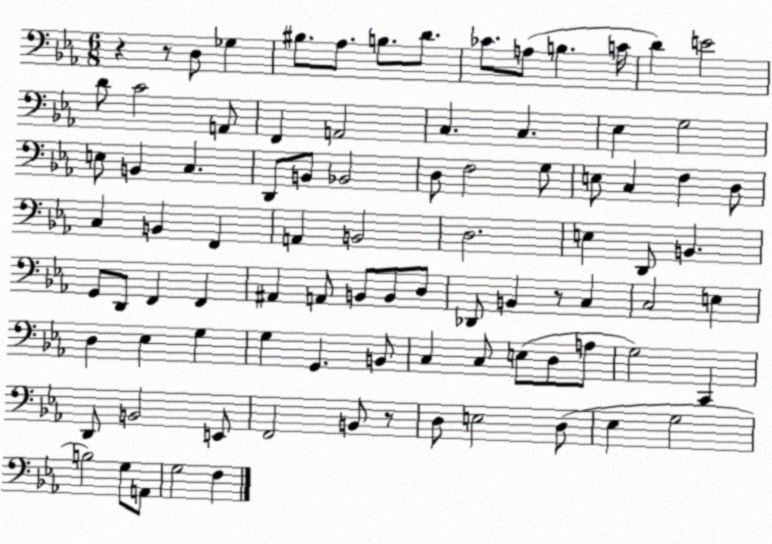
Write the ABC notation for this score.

X:1
T:
M:6/8
L:1/8
K:Eb clef=bass
z2 z D, _G,2 | ^B,3/2 A,3/2 =B,3/2 D3/2 | _C3/2 (=A, =B,3 =C/2 | D2) =E4 |
D C4 =A,, | F,,2 =A,,4 | C,3 C,3 | E,2 G,4 |
=E, =B,,2 C,3 | D,, =B,, _B,,4 | D, F,4 G, | =E, C,2 F,2 D, |
C,2 =B,,2 F,,2 | =A,,2 =B,,4 | D,6 | =E,2 D,, =B,,3 |
G,, D,, F,,2 F,,2 | ^A,,2 =A,, =B,, =B,, D, | _D,, =B,,2 z C,2 | C,4 =E,2 |
D,2 E,2 G,2 | G,2 G,,3 =B,, | C,2 C, (=E, D, =A, | G,4) C,,2 |
D,, =B,,4 =E,, | F,,4 =B,, z | D, =E,4 (D, | E,2 G,4 |
=B,4) G, =A,, | G,4 F,2 |]